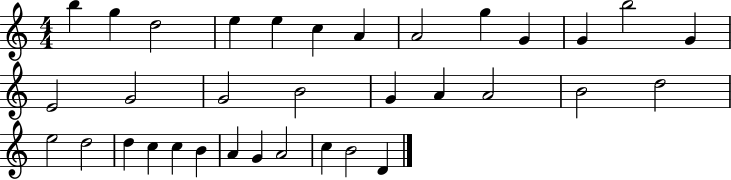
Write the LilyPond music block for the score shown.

{
  \clef treble
  \numericTimeSignature
  \time 4/4
  \key c \major
  b''4 g''4 d''2 | e''4 e''4 c''4 a'4 | a'2 g''4 g'4 | g'4 b''2 g'4 | \break e'2 g'2 | g'2 b'2 | g'4 a'4 a'2 | b'2 d''2 | \break e''2 d''2 | d''4 c''4 c''4 b'4 | a'4 g'4 a'2 | c''4 b'2 d'4 | \break \bar "|."
}